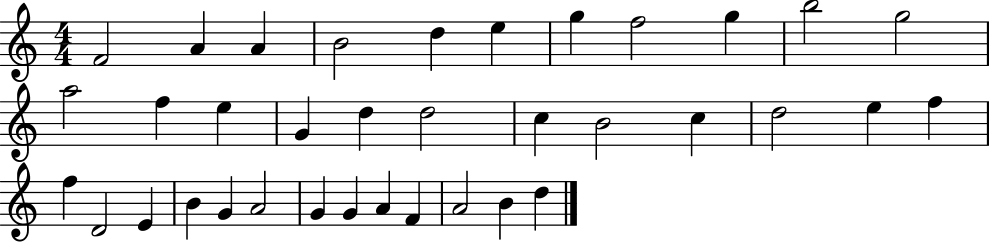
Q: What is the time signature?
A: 4/4